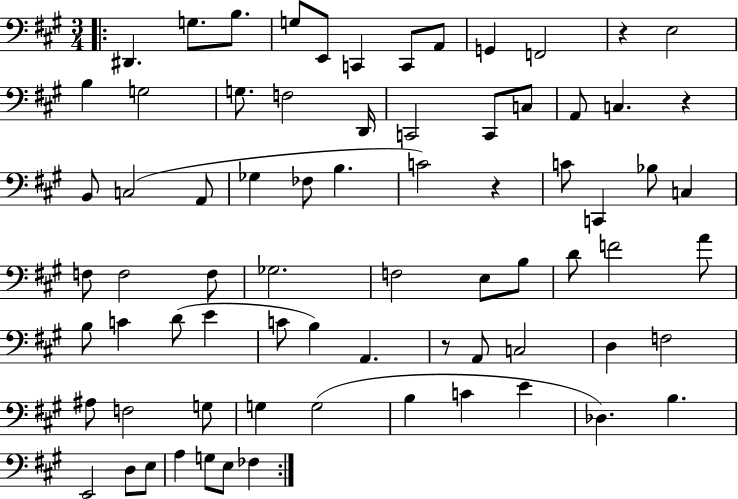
D#2/q. G3/e. B3/e. G3/e E2/e C2/q C2/e A2/e G2/q F2/h R/q E3/h B3/q G3/h G3/e. F3/h D2/s C2/h C2/e C3/e A2/e C3/q. R/q B2/e C3/h A2/e Gb3/q Fb3/e B3/q. C4/h R/q C4/e C2/q Bb3/e C3/q F3/e F3/h F3/e Gb3/h. F3/h E3/e B3/e D4/e F4/h A4/e B3/e C4/q D4/e E4/q C4/e B3/q A2/q. R/e A2/e C3/h D3/q F3/h A#3/e F3/h G3/e G3/q G3/h B3/q C4/q E4/q Db3/q. B3/q. E2/h D3/e E3/e A3/q G3/e E3/e Fb3/q